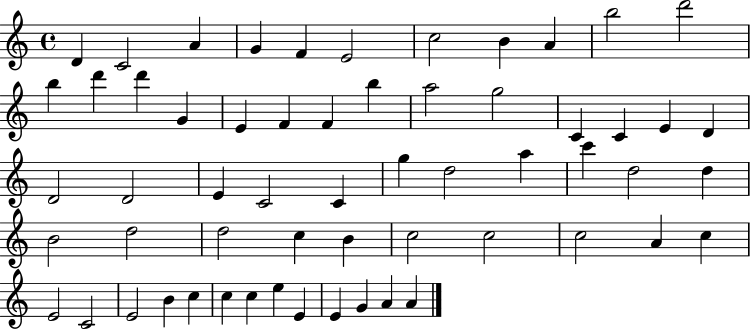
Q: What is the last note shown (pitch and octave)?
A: A4